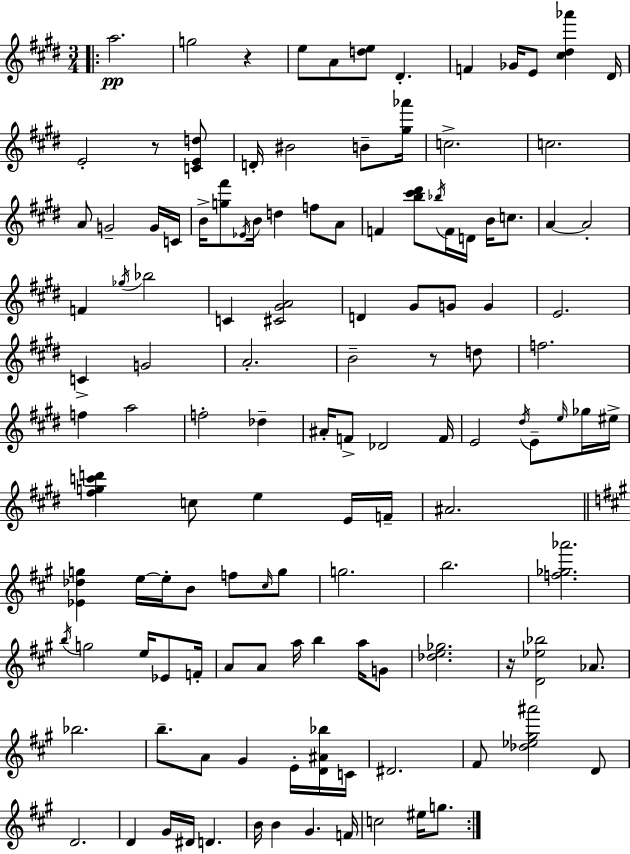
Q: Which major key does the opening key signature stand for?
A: E major